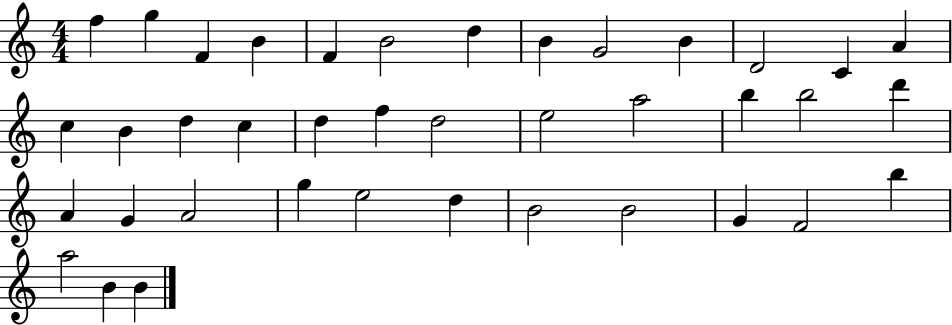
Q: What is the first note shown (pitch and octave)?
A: F5